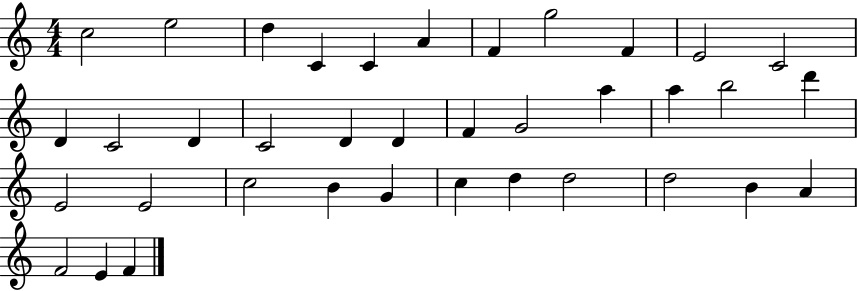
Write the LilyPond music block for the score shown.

{
  \clef treble
  \numericTimeSignature
  \time 4/4
  \key c \major
  c''2 e''2 | d''4 c'4 c'4 a'4 | f'4 g''2 f'4 | e'2 c'2 | \break d'4 c'2 d'4 | c'2 d'4 d'4 | f'4 g'2 a''4 | a''4 b''2 d'''4 | \break e'2 e'2 | c''2 b'4 g'4 | c''4 d''4 d''2 | d''2 b'4 a'4 | \break f'2 e'4 f'4 | \bar "|."
}